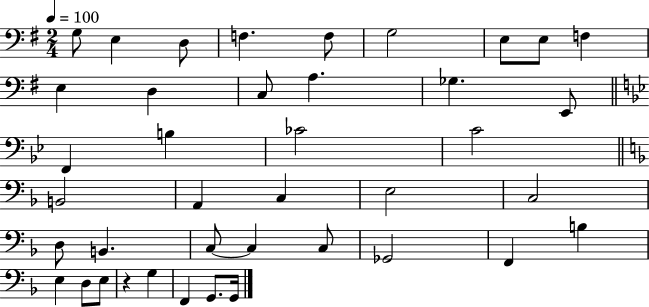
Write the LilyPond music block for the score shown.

{
  \clef bass
  \numericTimeSignature
  \time 2/4
  \key g \major
  \tempo 4 = 100
  g8 e4 d8 | f4. f8 | g2 | e8 e8 f4 | \break e4 d4 | c8 a4. | ges4. e,8 | \bar "||" \break \key bes \major f,4 b4 | ces'2 | c'2 | \bar "||" \break \key f \major b,2 | a,4 c4 | e2 | c2 | \break d8 b,4. | c8~ c4 c8 | ges,2 | f,4 b4 | \break e4 d8 e8 | r4 g4 | f,4 g,8. g,16 | \bar "|."
}